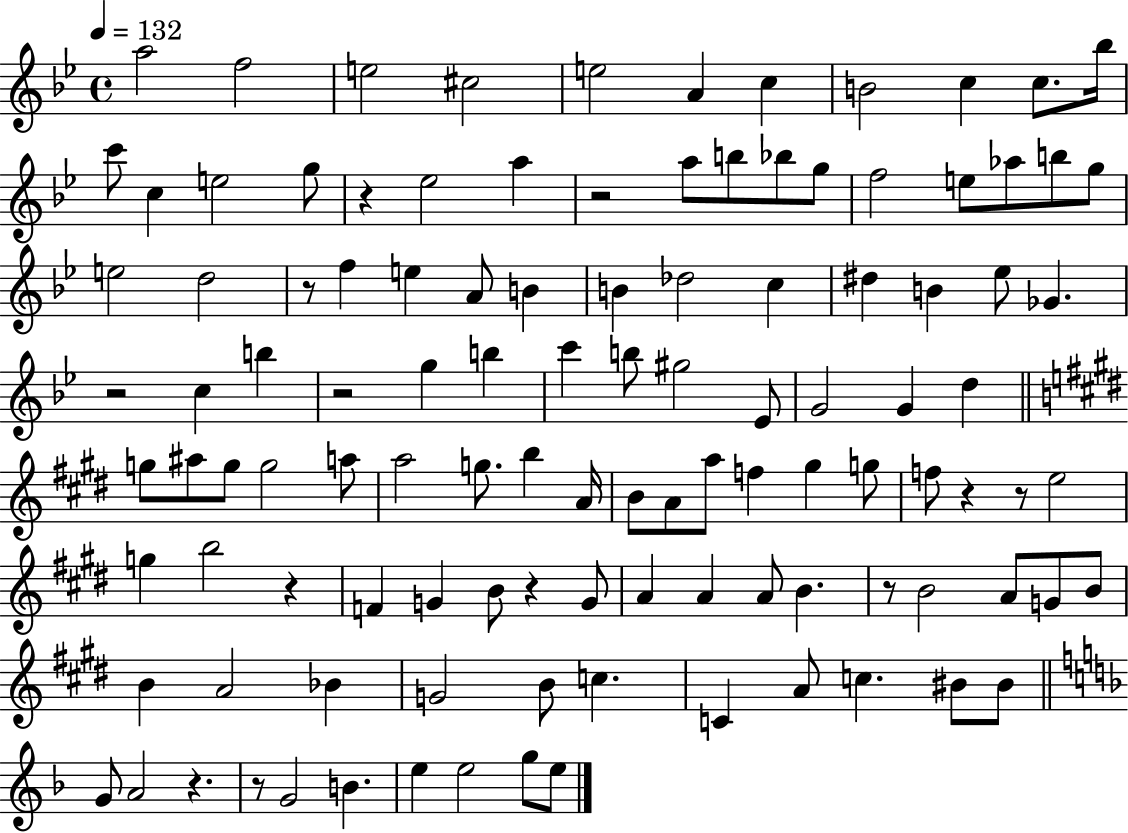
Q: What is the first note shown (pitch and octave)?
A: A5